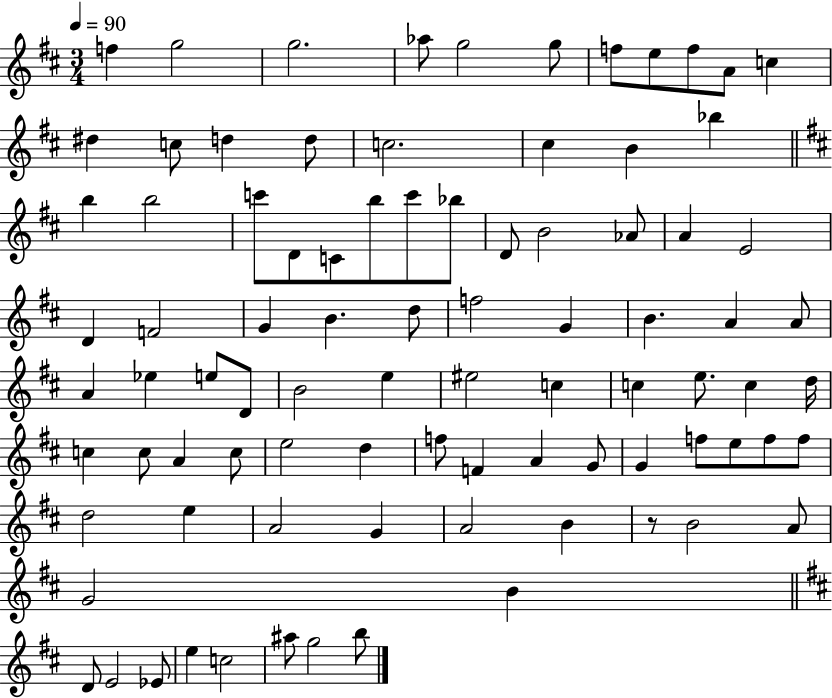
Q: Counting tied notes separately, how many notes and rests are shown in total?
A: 88